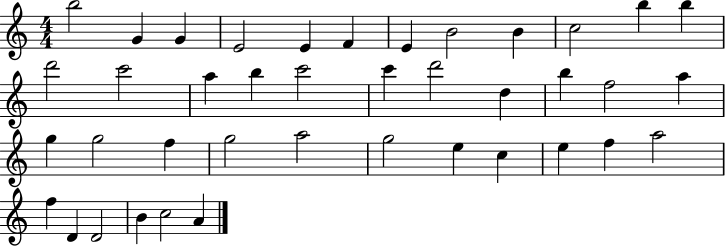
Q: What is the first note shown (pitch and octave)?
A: B5